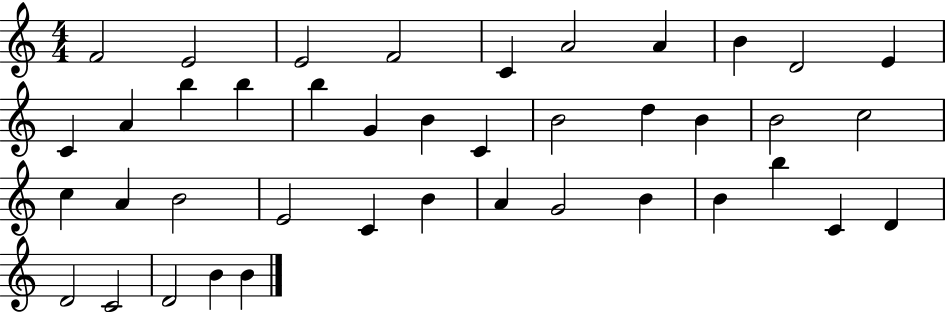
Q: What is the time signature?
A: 4/4